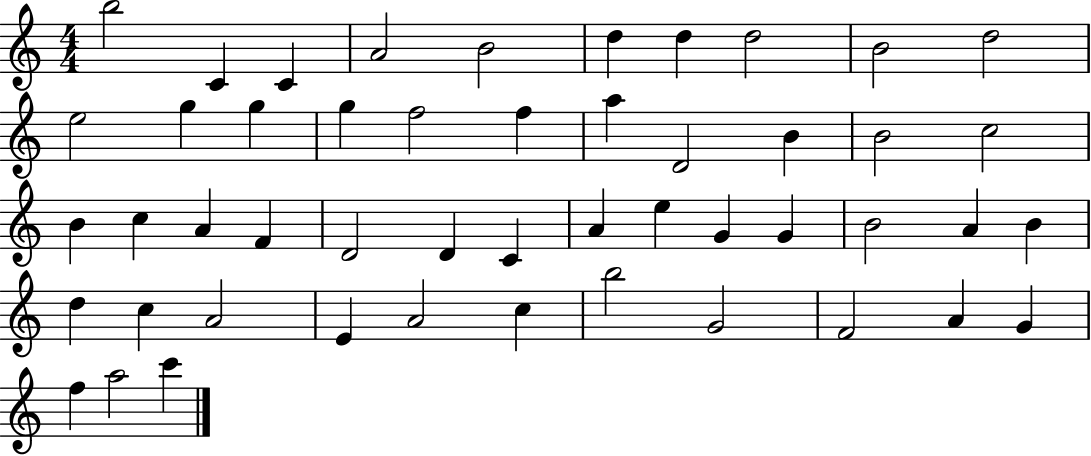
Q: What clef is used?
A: treble